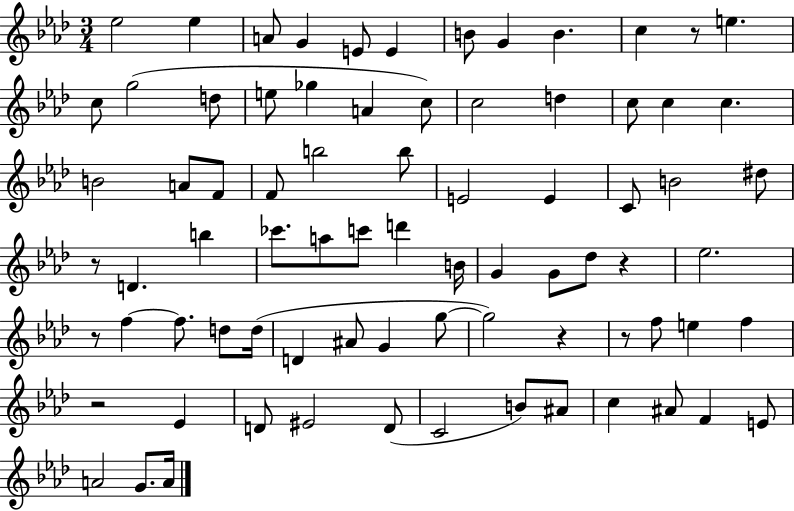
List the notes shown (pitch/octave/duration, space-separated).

Eb5/h Eb5/q A4/e G4/q E4/e E4/q B4/e G4/q B4/q. C5/q R/e E5/q. C5/e G5/h D5/e E5/e Gb5/q A4/q C5/e C5/h D5/q C5/e C5/q C5/q. B4/h A4/e F4/e F4/e B5/h B5/e E4/h E4/q C4/e B4/h D#5/e R/e D4/q. B5/q Cb6/e. A5/e C6/e D6/q B4/s G4/q G4/e Db5/e R/q Eb5/h. R/e F5/q F5/e. D5/e D5/s D4/q A#4/e G4/q G5/e G5/h R/q R/e F5/e E5/q F5/q R/h Eb4/q D4/e E#4/h D4/e C4/h B4/e A#4/e C5/q A#4/e F4/q E4/e A4/h G4/e. A4/s